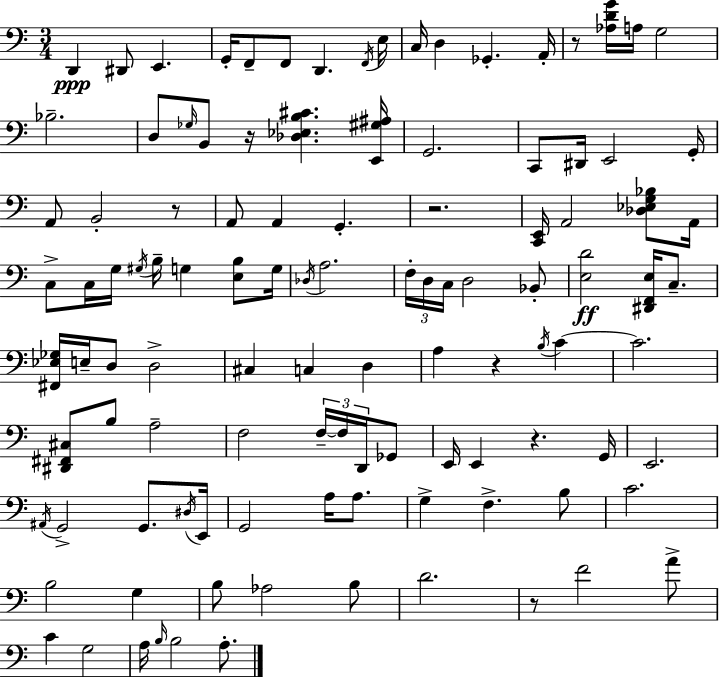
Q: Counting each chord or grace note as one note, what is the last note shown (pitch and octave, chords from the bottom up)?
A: A3